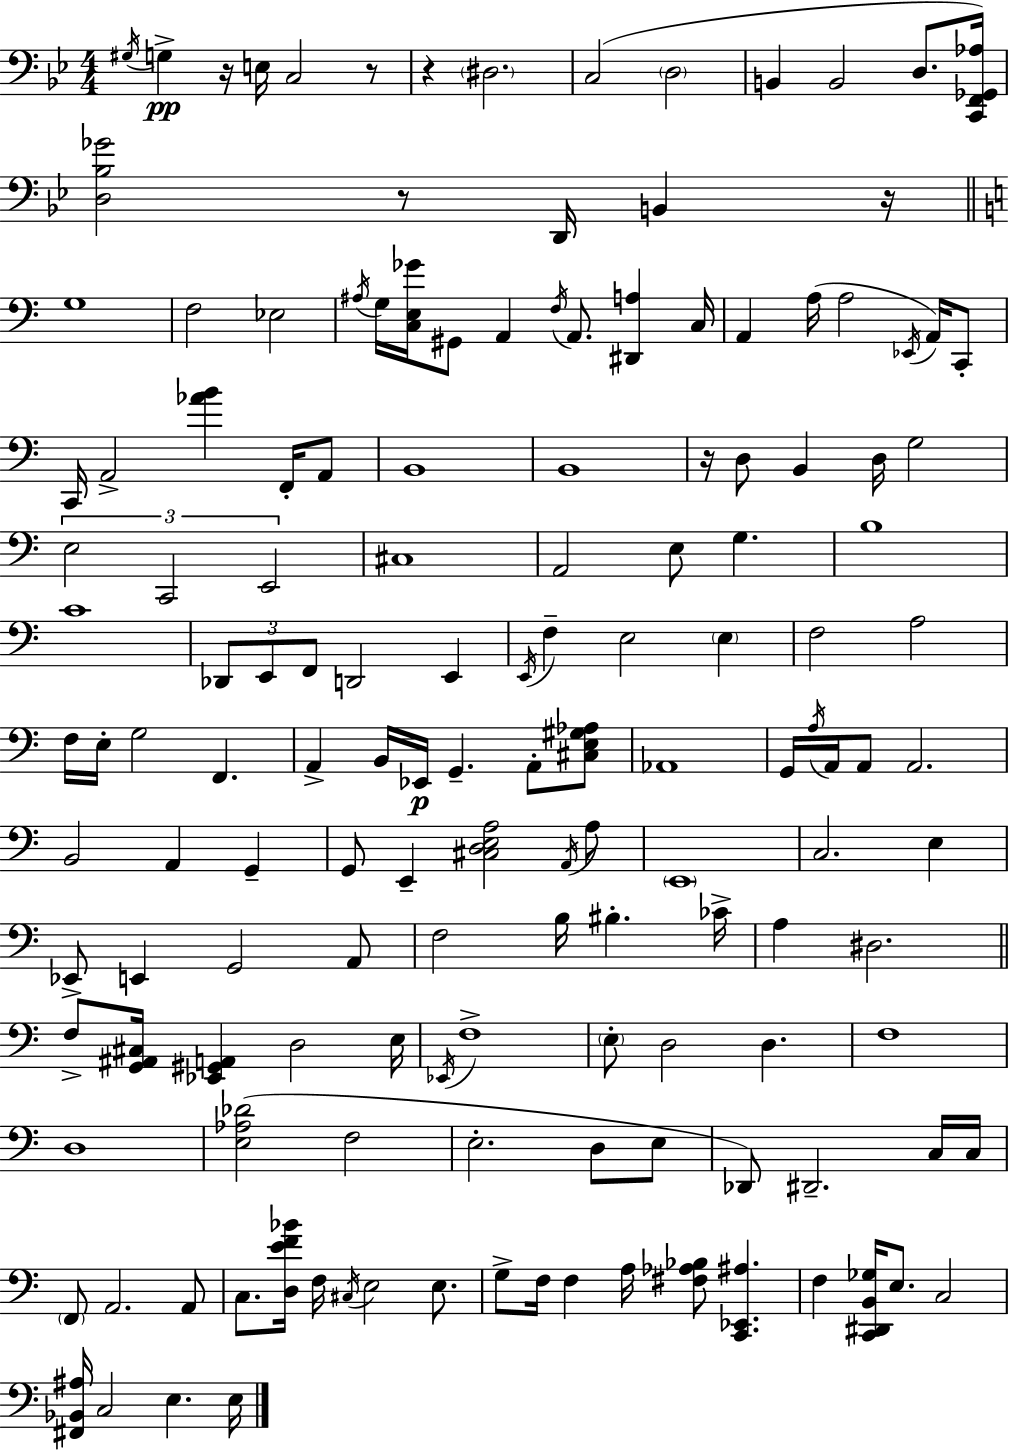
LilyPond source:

{
  \clef bass
  \numericTimeSignature
  \time 4/4
  \key g \minor
  \acciaccatura { gis16 }\pp g4-> r16 e16 c2 r8 | r4 \parenthesize dis2. | c2( \parenthesize d2 | b,4 b,2 d8. <c, f, ges, aes>16) | \break <d bes ges'>2 r8 d,16 b,4 r16 | \bar "||" \break \key c \major g1 | f2 ees2 | \acciaccatura { ais16 } g16 <c e ges'>16 gis,8 a,4 \acciaccatura { f16 } a,8. <dis, a>4 c16 | a,4 a16( a2 \acciaccatura { ees,16 } a,16) c,8-. | \break c,16 a,2-> <aes' b'>4 f,16-. a,8 | b,1 | b,1 | r16 d8 b,4 d16 g2 | \break \tuplet 3/2 { e2 c,2 e,2 } | cis1 | a,2 e8 g4. | b1 | \break c'1 | \tuplet 3/2 { des,8 e,8 f,8 } d,2 e,4 | \acciaccatura { e,16 } f4-- e2 \parenthesize e4 | f2 a2 | \break f16 e16-. g2 f,4. | a,4-> b,16 ees,16\p g,4.-- a,8-. <cis e gis aes>8 | aes,1 | g,16 \acciaccatura { a16 } a,16 a,8 a,2. | \break b,2 a,4 g,4-- | g,8 e,4-- <cis d e a>2 \acciaccatura { a,16 } a8 | \parenthesize e,1 | c2. e4 | \break ees,8-> e,4 g,2 a,8 | f2 b16 bis4.-. ces'16-> | a4 dis2. | \bar "||" \break \key a \minor f8-> <g, ais, cis>16 <ees, gis, a,>4 d2 e16 | \acciaccatura { ees,16 } f1-> | \parenthesize e8-. d2 d4. | f1 | \break d1 | <e aes des'>2( f2 | e2.-. d8 e8 | des,8) dis,2.-- c16 c16 | \break \parenthesize f,8 a,2. a,8 | c8. <d e' f' bes'>16 f16 \acciaccatura { cis16 } e2 e8. | g8-> f16 f4 a16 <fis aes bes>8 <c, ees, ais>4. | f4 <c, dis, b, ges>16 e8. c2 | \break <fis, bes, ais>16 c2 e4. e16 | \bar "|."
}